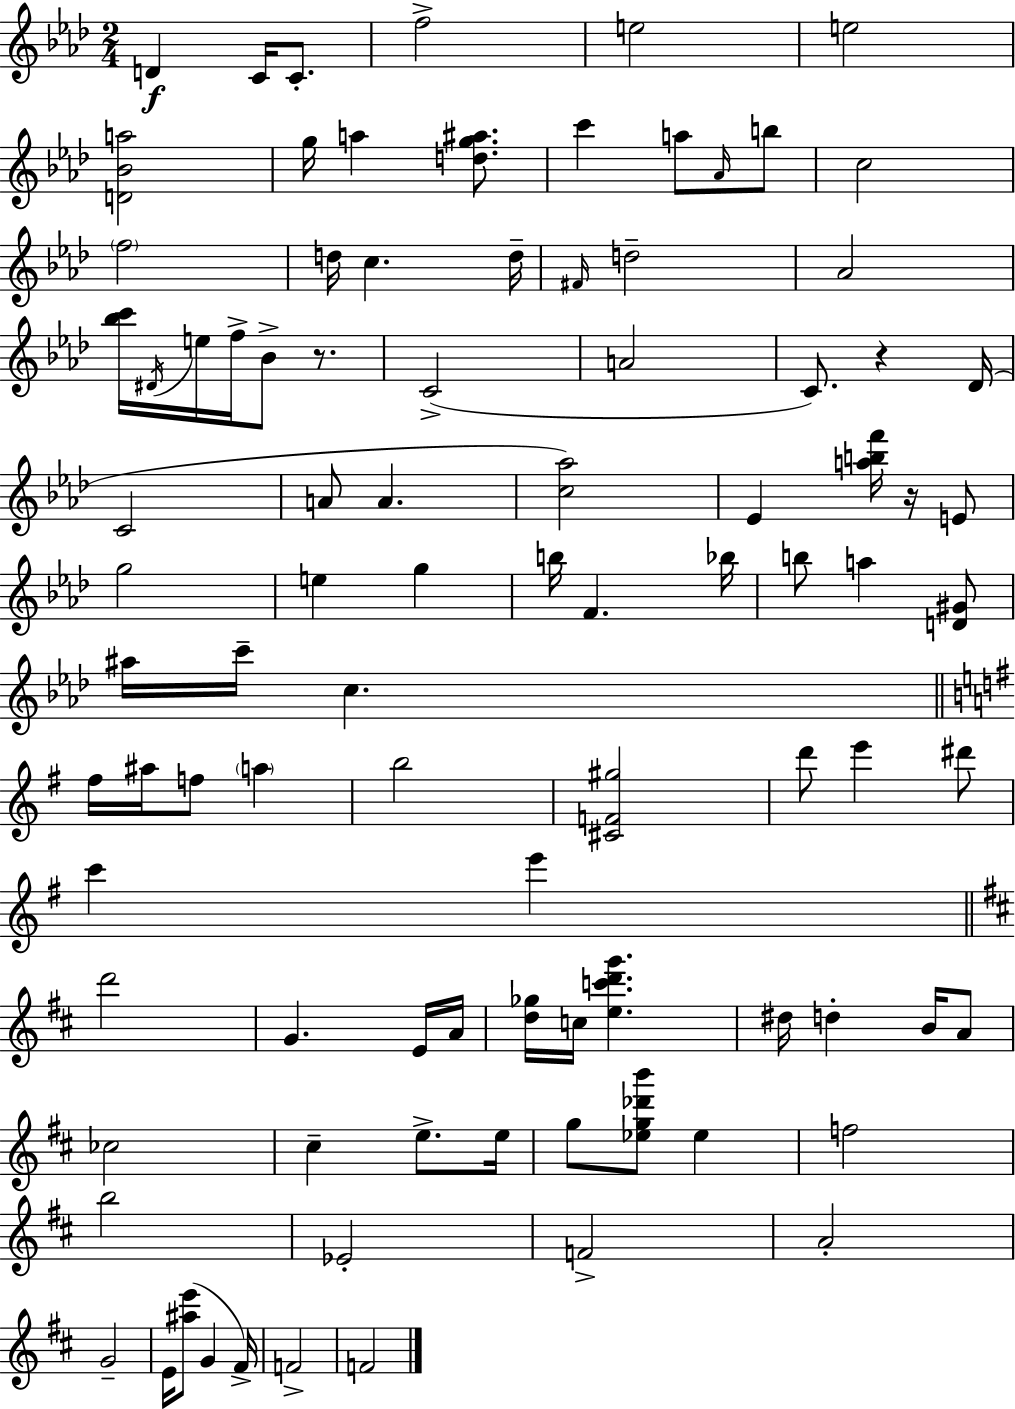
{
  \clef treble
  \numericTimeSignature
  \time 2/4
  \key f \minor
  d'4\f c'16 c'8.-. | f''2-> | e''2 | e''2 | \break <d' bes' a''>2 | g''16 a''4 <d'' g'' ais''>8. | c'''4 a''8 \grace { aes'16 } b''8 | c''2 | \break \parenthesize f''2 | d''16 c''4. d''16-- | \grace { fis'16 } d''2-- | aes'2 | \break <bes'' c'''>16 \acciaccatura { dis'16 } e''16 f''16-> bes'8-> r8. | c'2->( | a'2 | c'8.) r4 des'16( | \break c'2 | a'8 a'4. | <c'' aes''>2) | ees'4 <a'' b'' f'''>16 r16 e'8 | \break g''2 | e''4 g''4 | b''16 f'4. bes''16 | b''8 a''4 <d' gis'>8 | \break ais''16 c'''16-- c''4. | \bar "||" \break \key g \major fis''16 ais''16 f''8 \parenthesize a''4 | b''2 | <cis' f' gis''>2 | d'''8 e'''4 dis'''8 | \break c'''4 e'''4 | \bar "||" \break \key d \major d'''2 | g'4. e'16 a'16 | <d'' ges''>16 c''16 <e'' c''' d''' g'''>4. | dis''16 d''4-. b'16 a'8 | \break ces''2 | cis''4-- e''8.-> e''16 | g''8 <ees'' g'' des''' b'''>8 ees''4 | f''2 | \break b''2 | ees'2-. | f'2-> | a'2-. | \break g'2-- | e'16 <ais'' e'''>8( g'4 fis'16->) | f'2-> | f'2 | \break \bar "|."
}